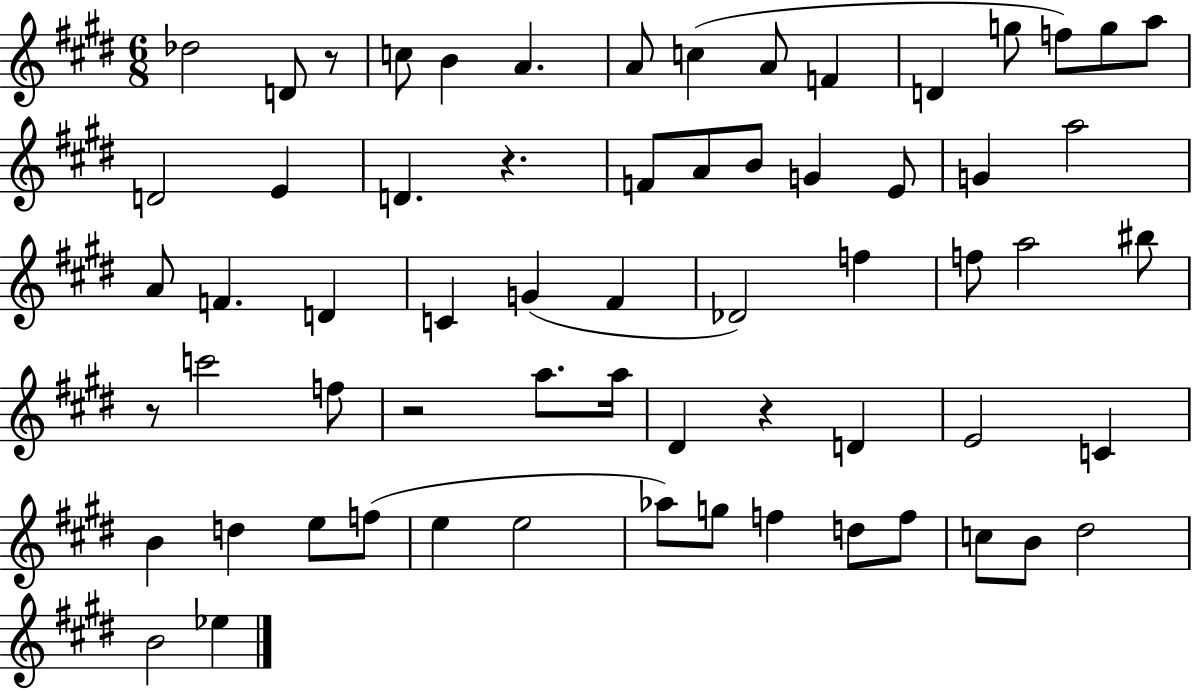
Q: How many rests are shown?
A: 5